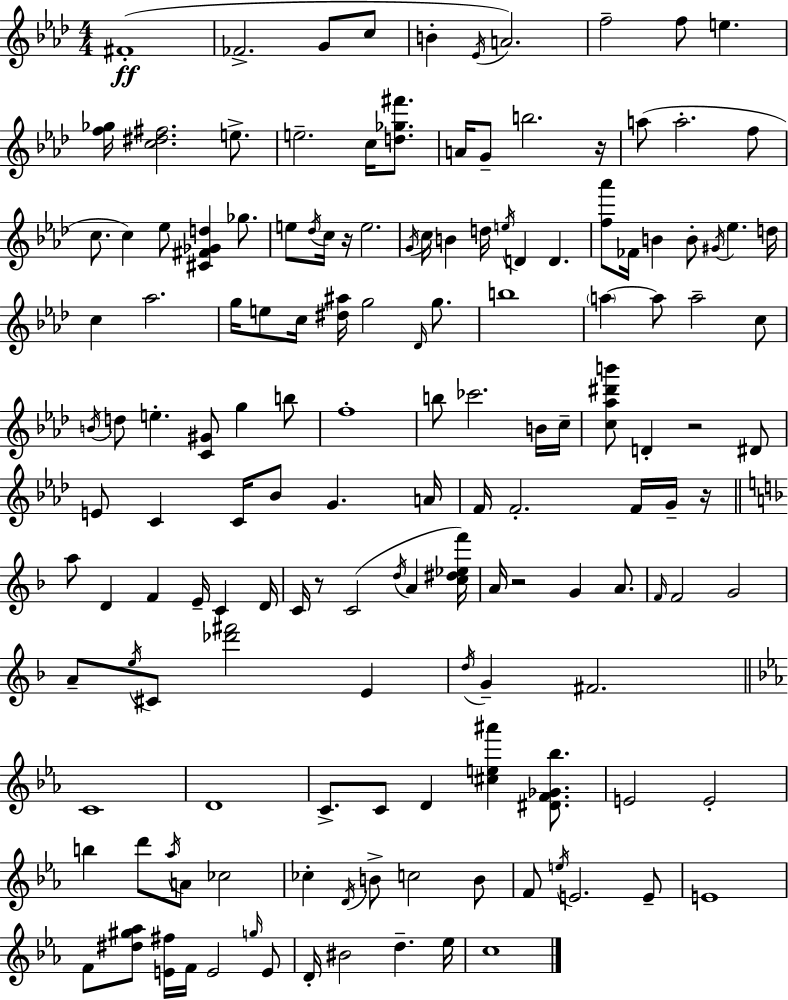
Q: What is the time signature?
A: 4/4